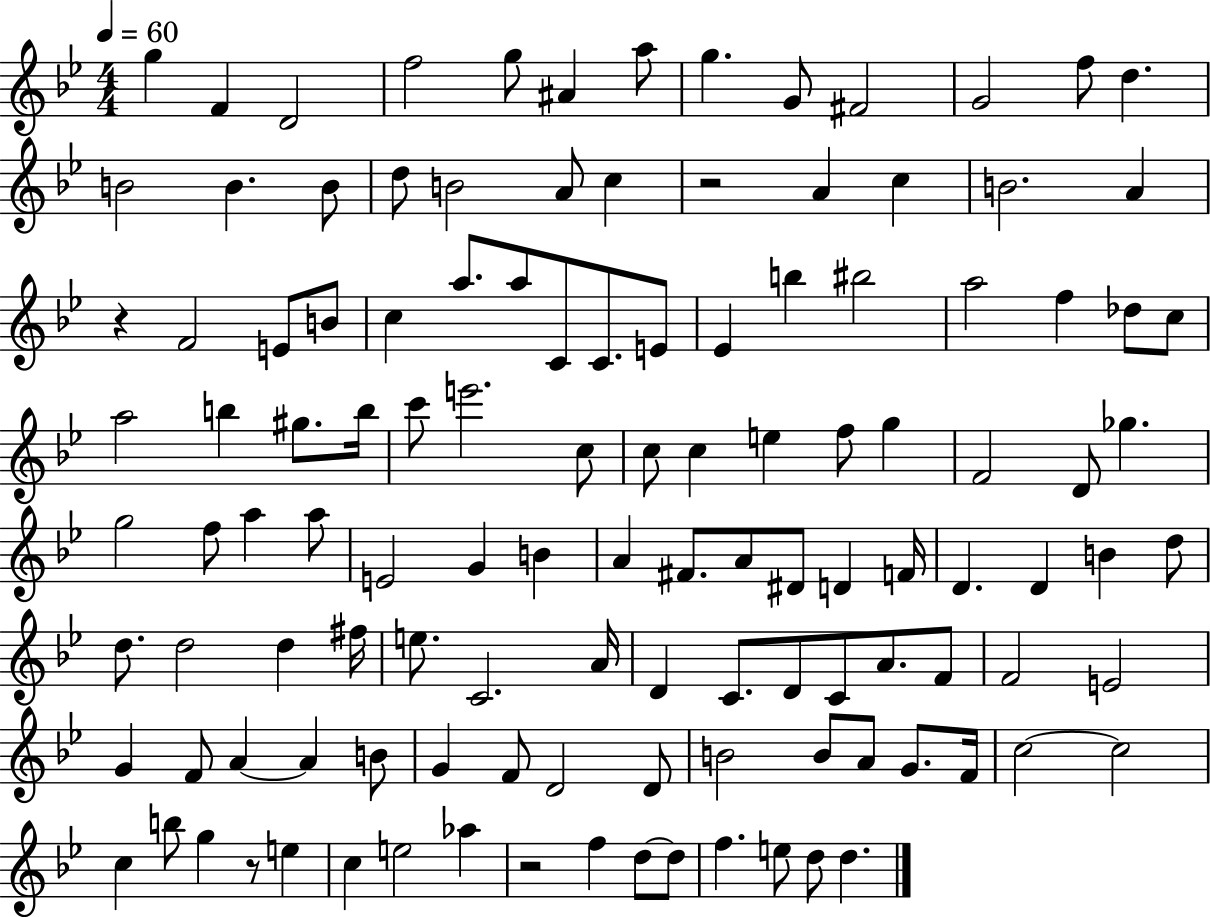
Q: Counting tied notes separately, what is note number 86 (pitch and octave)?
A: F4